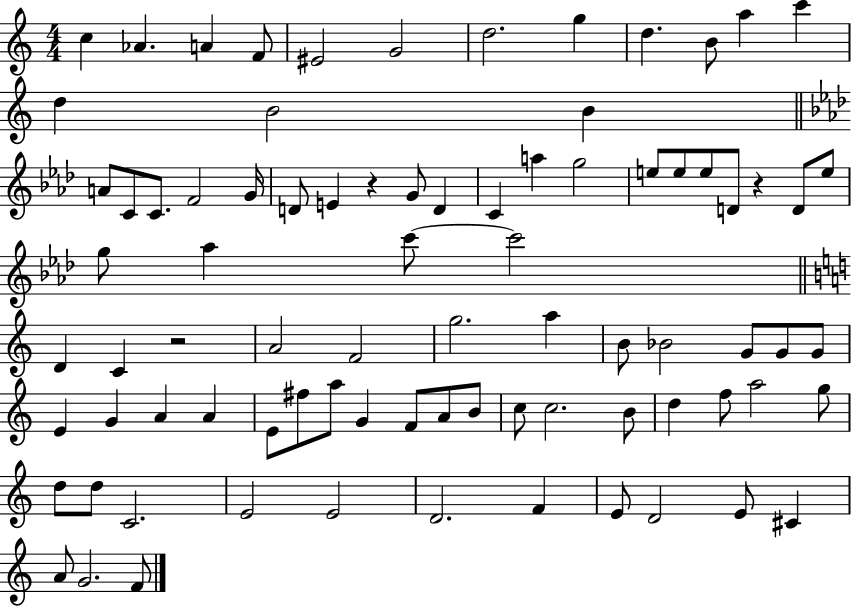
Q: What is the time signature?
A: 4/4